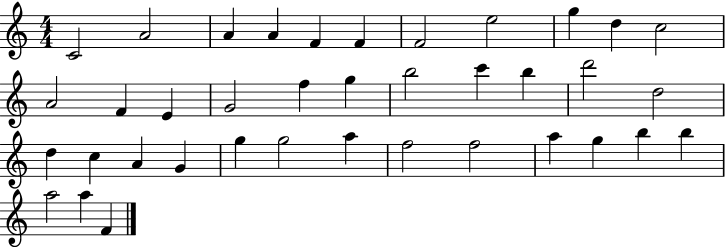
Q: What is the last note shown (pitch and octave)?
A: F4